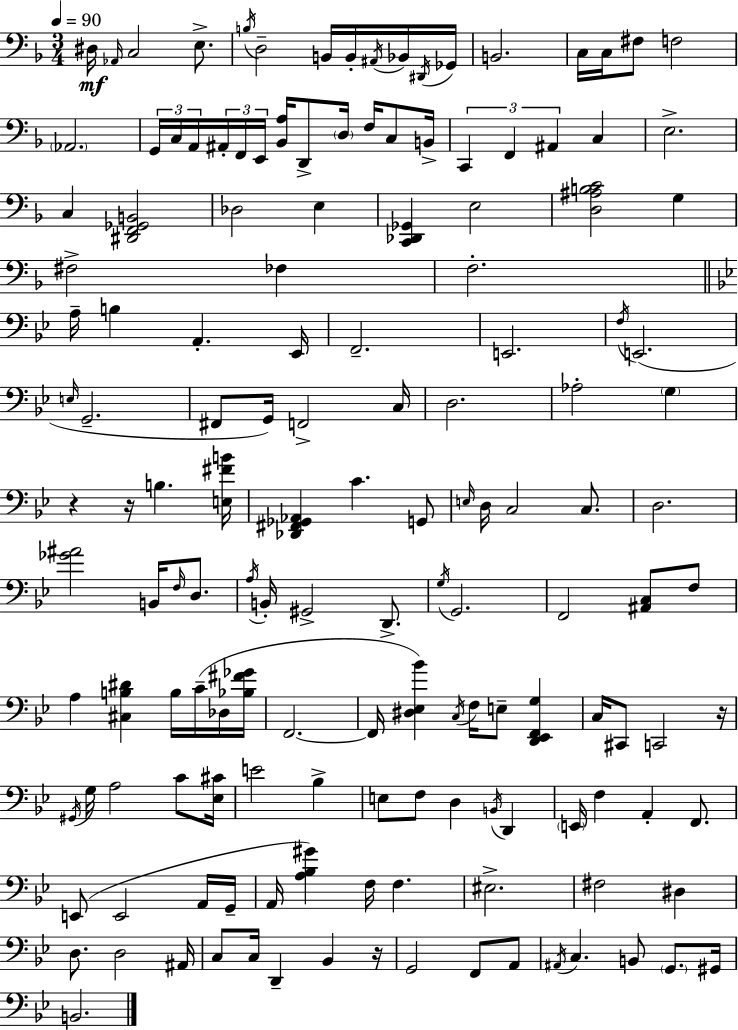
X:1
T:
M:3/4
L:1/8
Q:1/4=90
K:F clef=bass
!mf!^D,/2 {_A,,/2} C,4 !accent!E,3/2 | {/=B,/2} !tenuto!D,4 =B,,/2 .=B,,/2 {/^A,,/2} _B,,/2 {/^D,,/2} _G,,/2 | =B,,6 | C,/2 C,/2 ^F, =F,4 |
_A,,6 | (3G,,/2 C,/2 A,,/2 (3.^A,,/2 F,,/2 E,,/2 [B,,=A,]/2 !accent!D,, D,/2 F,/2 C, !accent!=B,,/2 | (3C,,2 F,,2 ^A,,2 C,2 | !accent!E,6 |
C,2 [^D,,F,,_G,,=B,,]4 | _D,4 E,2 | [C,,_D,,_G,,]2 E,4 | [D,^A,=B,C]4 G,2 |
!accent!^F,4 _F,2 | .F,6 ||
K:Gm clef=bass
!tenuto!A,/2 =B,2 .A,,3 E,,/2 | !tenuto!F,,6 | =E,,6 | {/F,/2} (=E,,6 |
{=E,/2} !tenuto!G,,6 | ^F,, G,,/2) !accent!=F,,4 C,/2 | D,6 | ._A,4 G,2 |
z2 z/2 =B,3 [=E,^F=B]/2 | [_D,,^F,,_G,,_A,,]2 C3 =G,, | {=E,/2} D,/2 C,4 C,3/2 | D,6 |
[_G^A]4 =B,,/2 {F,/2} D,3/2 | {/A,/2} .=B,,/2 !accent!^G,,4 !accent!D,,3/2 | {/G,/2} G,,6 | F,,4 [^A,,C,] F, |
A,2 [^C,=B,^D]2 =B,/2 (!tenuto!=C/2 _D,/2 [_B,^F_G]/2 | F,,6- | F,,/2 [^D,E,B]2) {/C,/2} F,/2 !tenuto!=E, [=D,,_E,,F,,G,]2 | C,/2 ^C,, =C,,4 z/2 |
{/^G,,/2} =G,/2 A,4 C [E,^C]/2 | =E4 !accent!B,2 | =E, F, D,2 {/=B,,/2} D,,2 | =E,,/2 F,2 .A,,2 F,,3/2 |
(=E,, =E,,4 A,,/2 !tenuto!G,,/2 | A,,/2 [A,B,^G]2) F,/2 F,3 | !accent!^E,6 | ^F,4 ^D,2 |
D,3/2 D,4 ^A,,/2 | C, C,/2 !tenuto!D,,2 B,,2 z/2 | G,,4 F,, A,, | {/^A,,/2} C,3 =B,, G,,3/2 ^G,,/2 |
=B,,6 |]